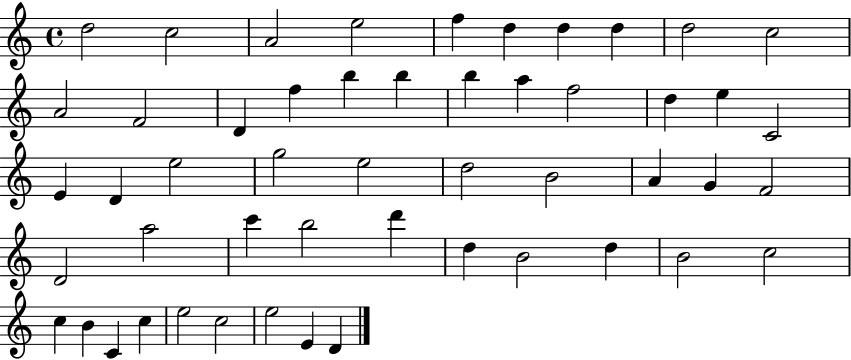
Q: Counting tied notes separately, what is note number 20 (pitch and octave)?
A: D5